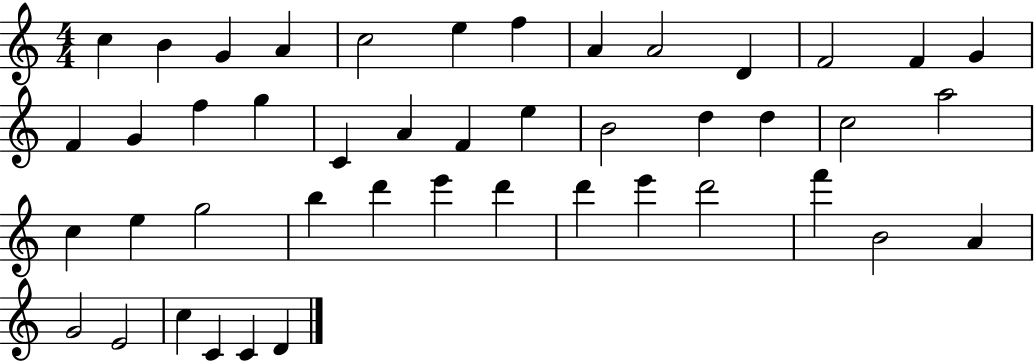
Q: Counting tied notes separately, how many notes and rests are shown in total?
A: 45